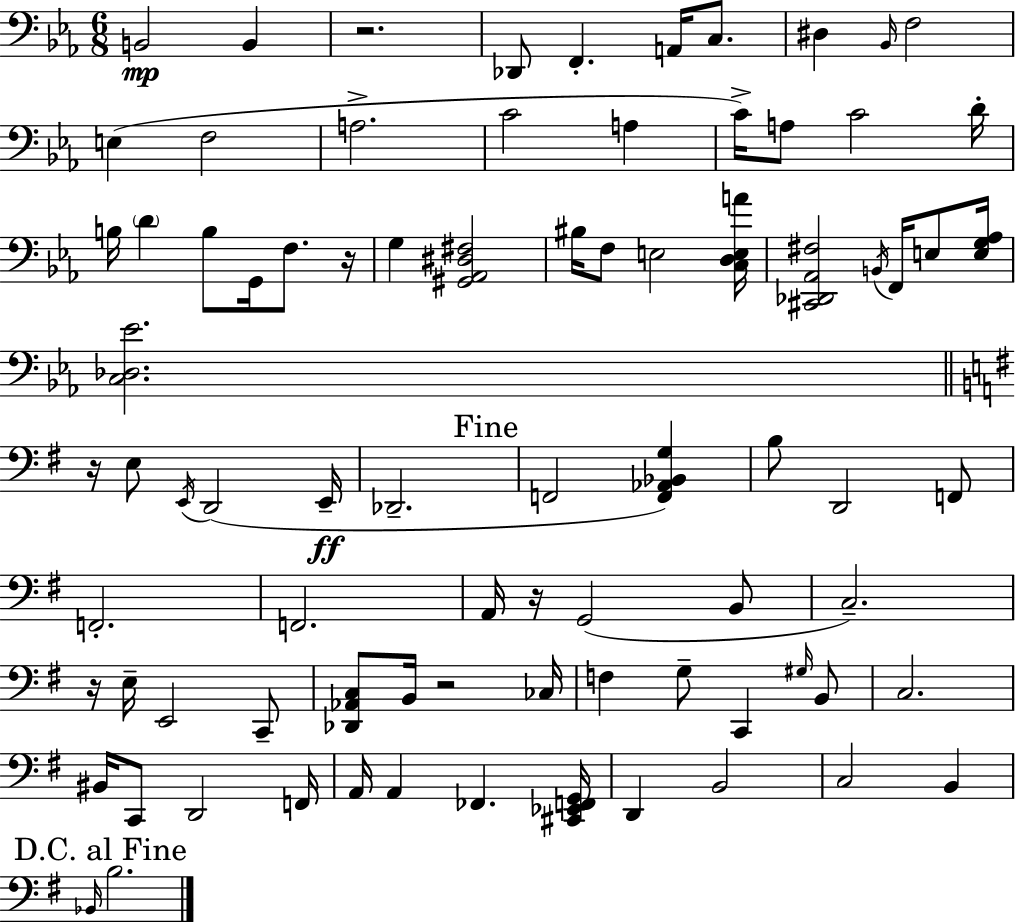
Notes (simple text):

B2/h B2/q R/h. Db2/e F2/q. A2/s C3/e. D#3/q {Bb2/s} F3/h E3/q F3/h A3/h. C4/h A3/q C4/s A3/e C4/h D4/s B3/s D4/q B3/e G2/s F3/e. R/s G3/q [G#2,Ab2,D#3,F#3]/h B#3/s F3/e E3/h [C3,D3,E3,A4]/s [C#2,Db2,Ab2,F#3]/h {B2/s} F2/s E3/e [E3,G3,Ab3]/s [C3,Db3,Eb4]/h. R/s E3/e {E2/s} D2/h E2/s Db2/h. F2/h [F2,Ab2,Bb2,G3]/q B3/e D2/h F2/e F2/h. F2/h. A2/s R/s G2/h B2/e C3/h. R/s E3/s E2/h C2/e [Db2,Ab2,C3]/e B2/s R/h Cb3/s F3/q G3/e C2/q {G#3/s} B2/e C3/h. B#2/s C2/e D2/h F2/s A2/s A2/q Fb2/q. [C#2,Eb2,F2,G2]/s D2/q B2/h C3/h B2/q {Bb2/s} B3/h.